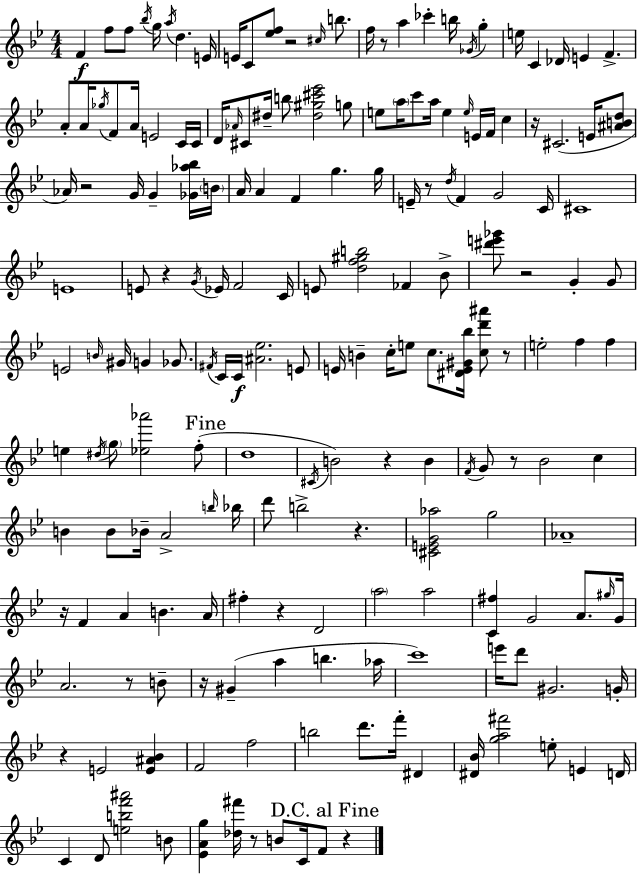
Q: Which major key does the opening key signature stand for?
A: Bb major